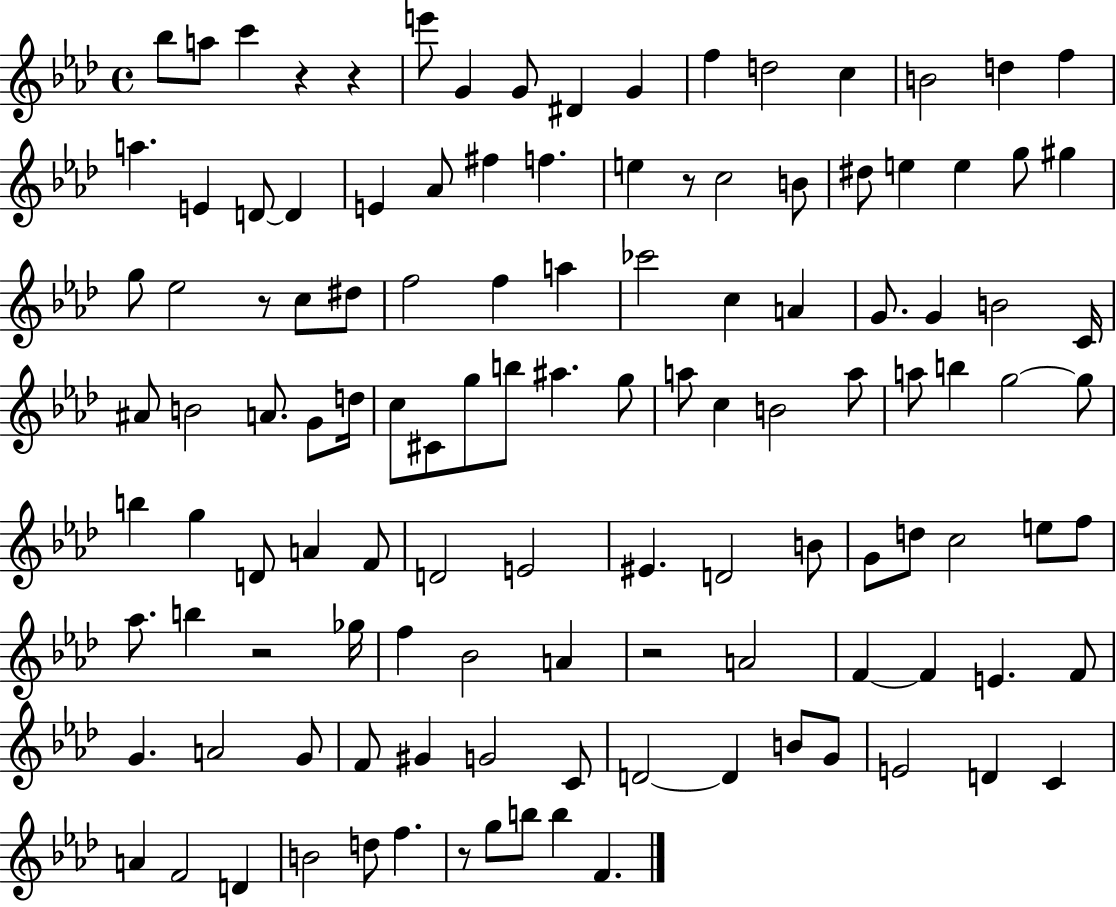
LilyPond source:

{
  \clef treble
  \time 4/4
  \defaultTimeSignature
  \key aes \major
  bes''8 a''8 c'''4 r4 r4 | e'''8 g'4 g'8 dis'4 g'4 | f''4 d''2 c''4 | b'2 d''4 f''4 | \break a''4. e'4 d'8~ d'4 | e'4 aes'8 fis''4 f''4. | e''4 r8 c''2 b'8 | dis''8 e''4 e''4 g''8 gis''4 | \break g''8 ees''2 r8 c''8 dis''8 | f''2 f''4 a''4 | ces'''2 c''4 a'4 | g'8. g'4 b'2 c'16 | \break ais'8 b'2 a'8. g'8 d''16 | c''8 cis'8 g''8 b''8 ais''4. g''8 | a''8 c''4 b'2 a''8 | a''8 b''4 g''2~ g''8 | \break b''4 g''4 d'8 a'4 f'8 | d'2 e'2 | eis'4. d'2 b'8 | g'8 d''8 c''2 e''8 f''8 | \break aes''8. b''4 r2 ges''16 | f''4 bes'2 a'4 | r2 a'2 | f'4~ f'4 e'4. f'8 | \break g'4. a'2 g'8 | f'8 gis'4 g'2 c'8 | d'2~ d'4 b'8 g'8 | e'2 d'4 c'4 | \break a'4 f'2 d'4 | b'2 d''8 f''4. | r8 g''8 b''8 b''4 f'4. | \bar "|."
}